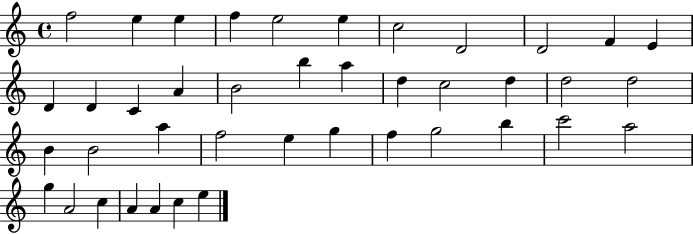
{
  \clef treble
  \time 4/4
  \defaultTimeSignature
  \key c \major
  f''2 e''4 e''4 | f''4 e''2 e''4 | c''2 d'2 | d'2 f'4 e'4 | \break d'4 d'4 c'4 a'4 | b'2 b''4 a''4 | d''4 c''2 d''4 | d''2 d''2 | \break b'4 b'2 a''4 | f''2 e''4 g''4 | f''4 g''2 b''4 | c'''2 a''2 | \break g''4 a'2 c''4 | a'4 a'4 c''4 e''4 | \bar "|."
}